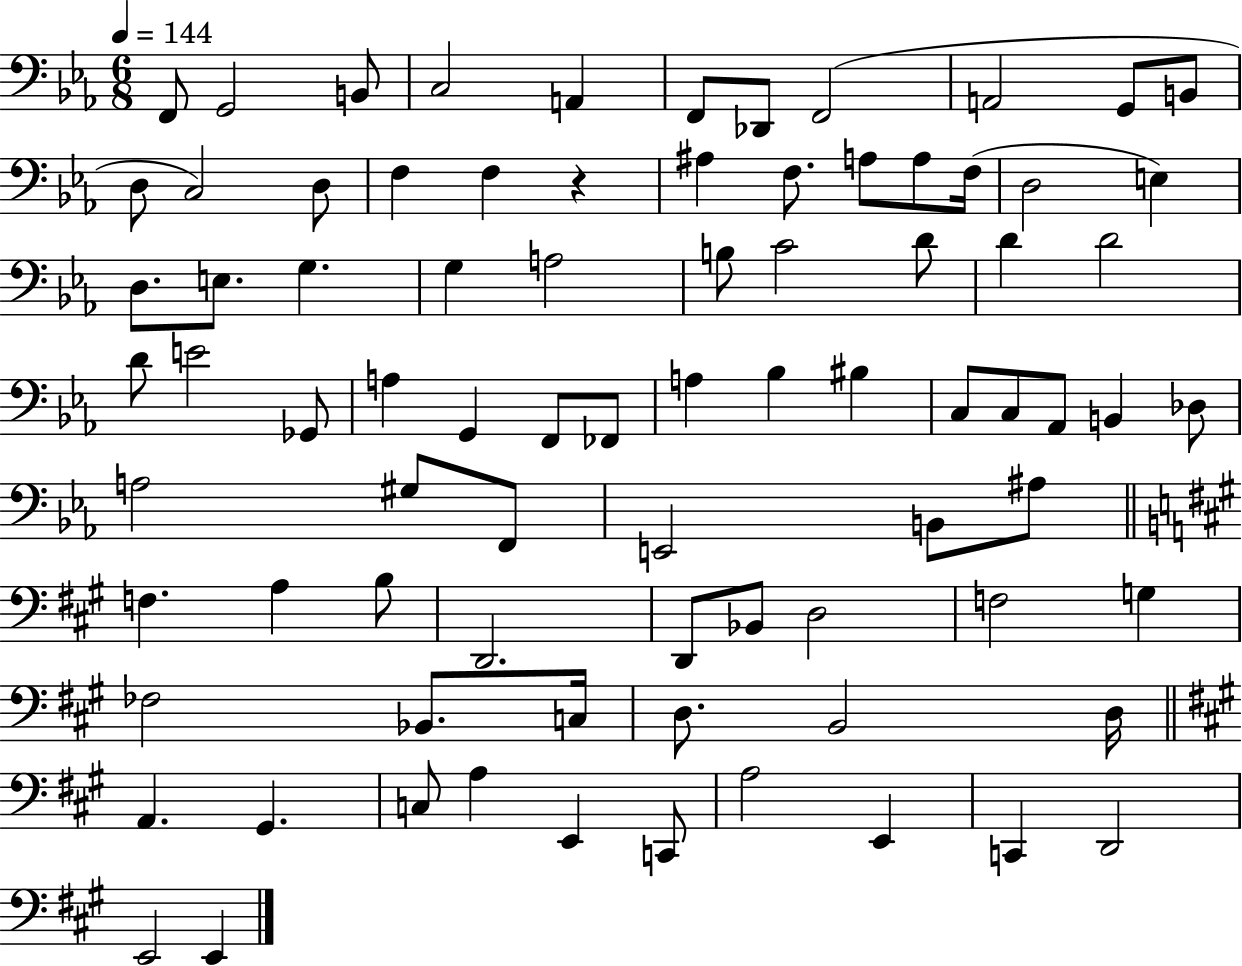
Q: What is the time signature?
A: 6/8